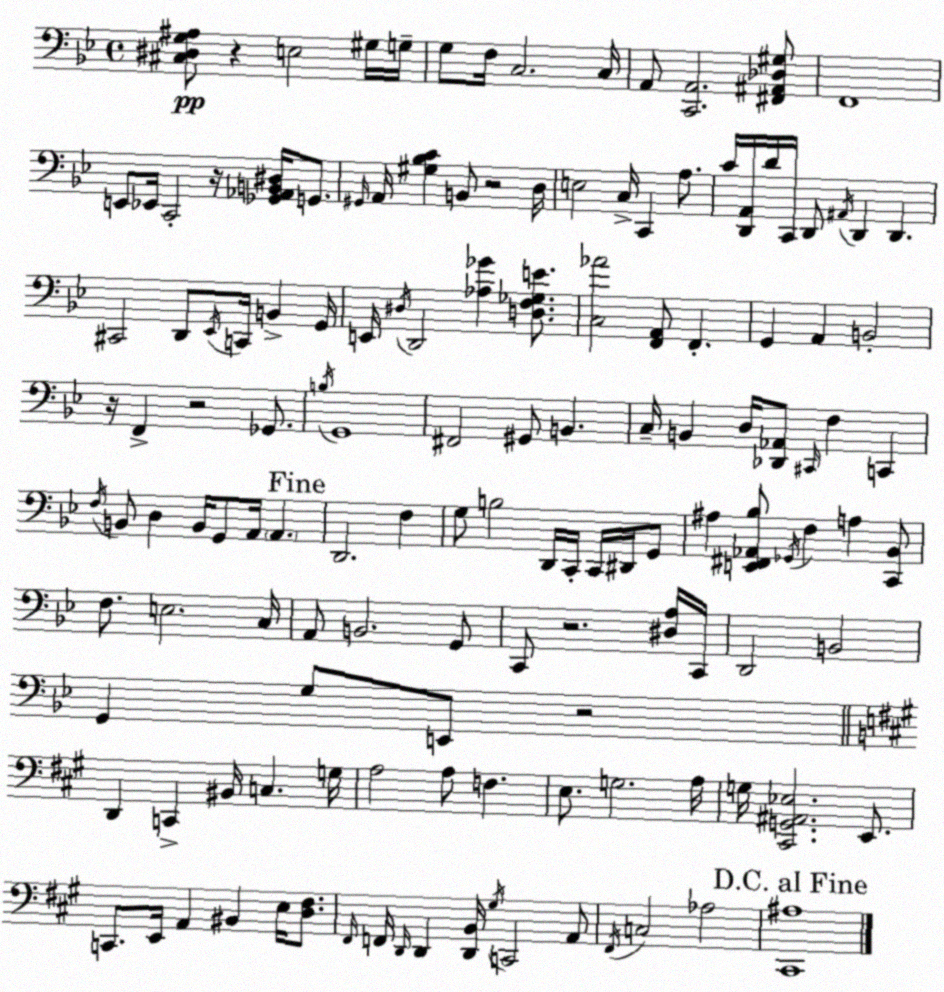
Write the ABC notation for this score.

X:1
T:
M:C
L:1/8
K:Gm clef=bass
!pp![^C,^D,G,^A,] z2 =E,4 ^G,/2 !tenuto!=G,/2 | G, F,/2 C,6 C,/2 | A,, [C,,A,,]6 [^F,,^A,,_D,^G,] | F,,8 |
=E,, _E,,/2 .C,,4 z/2 [_G,,_A,,=B,,^D,]/2 =G,,3/2 | {^G,,/2} A,,/2 [^G,B,C]2 =B,, z4 D,/2 | =E,4 !accent!C,/2 C,,2 A,3/2 | C/2 [D,,A,,]/2 D/2 C,,/2 D,, {/^A,,/2} D,,2 D,,3 |
^C,,4 D,, {/E,,/2} =C,,/2 !accent!=B,,2 G,,/2 | =E,,/2 {/^D,/2} =D,,4 [_A,_G]2 [=D,F,_G,=E]3/2 | [C,_A]4 [F,,=A,,] .F,,3 | G,,2 A,,2 .=B,,4 |
z/2 !accent!F,,2 z4 _G,,3/2 | {/=B,/2} G,,8 | ^F,,4 ^G,, =B,,3 | !tenuto!C,/2 =B,,2 D,/2 [_D,,_A,,] {^C,,/2} F,2 =C,,2 |
{/F,/2} =B,, D,2 =B,,/2 G,, A,,/2 A,,3 "^Fine"| D,,6 F,2 | G, =B,4 D,,/2 .C,,/2 C,,/2 ^D,,/2 G,, | ^A,2 [=E,,^F,,_A,,B,] {/_G,,/2} =F,2 =A,2 [C,,B,,] |
F,3/2 =E,6 C,/2 | A,, =B,,6 G,, | C,, z6 [^D,A,]/2 C,,/2 | D,,4 =B,,4 |
G,,2 G, =E,, z4 ||
K:A clef=bass
D,,2 !accent!=C,,2 ^B,,/2 =C,3 =G,/2 | A,4 A, =F,3 | E,3/2 =G,6 A,/2 | =G,/2 [C,,=G,,^A,,_E,]6 =E,,3/2 |
=C,,3/2 E,,/2 A,,2 ^B,,2 E,/2 [D,F,]3/2 | {F,,/2} =F,,/2 {D,,/2} D,,2 [D,,B,,]/2 {/G,/2} =C,,4 A,, | {/F,,/2} =C,4 _A,4 | [C,,^A,]8 "^D.C. al Fine"|]